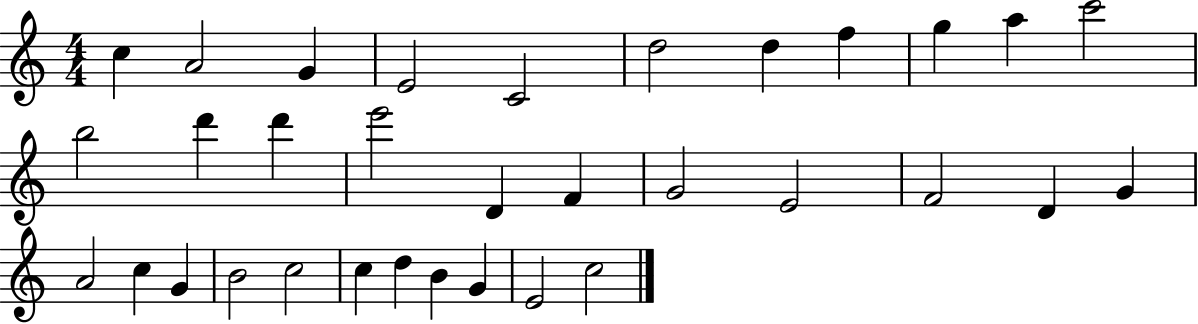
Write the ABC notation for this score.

X:1
T:
M:4/4
L:1/8
K:C
c2 A4 G2 | E4 C4 | d4 d2 f2 | g2 a2 c'4 |
b4 d'2 d'2 | e'4 D2 F2 | G4 E4 | F4 D2 G2 |
A4 c2 G2 | B4 c4 | c2 d2 B2 G2 | E4 c4 |]